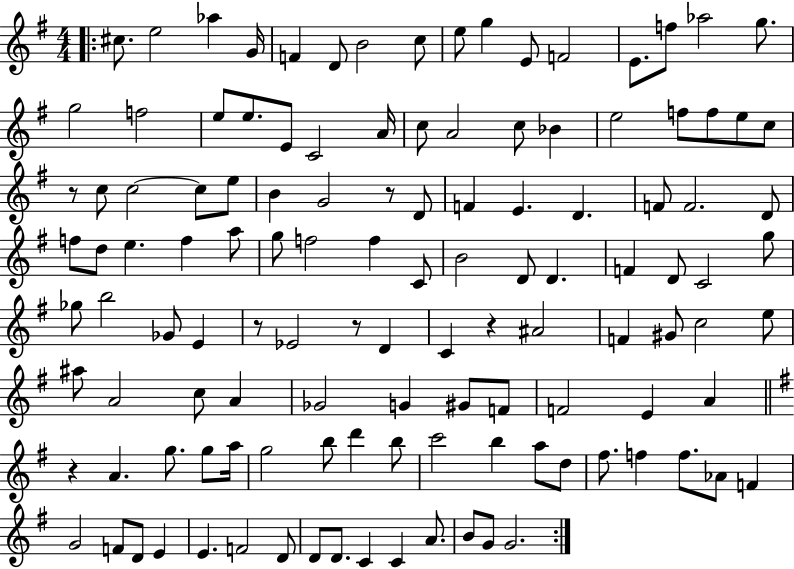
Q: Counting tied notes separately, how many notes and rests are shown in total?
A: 122